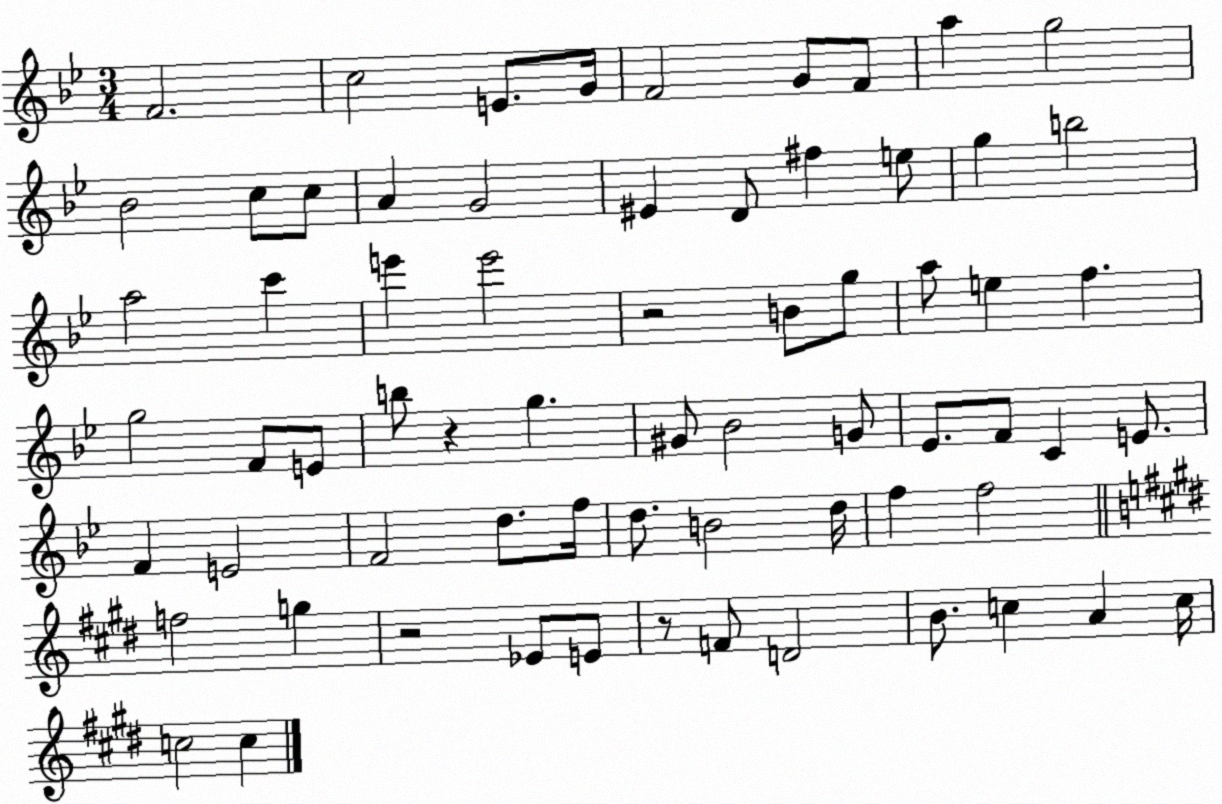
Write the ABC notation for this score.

X:1
T:
M:3/4
L:1/8
K:Bb
F6 | c4 =E3/2 G/2 | F4 G F | a2 g4 |
B4 c c | A2 G4 | ^E2 D ^f2 =e | g2 =b4 |
a4 c'2 | =e'2 =e'4 | z4 =B g | a =e2 f3 |
g4 F =E | =b z2 g3 | ^G B4 =G | E3/2 F C2 =E3/2 |
F2 =E4 | F4 d3/2 f/2 | d3/2 =B4 d/2 | f2 f4 ||
K:E
=f4 =g2 | z4 _E =E | z =F =D4 | B3/2 =c2 A2 =c/2 |
=c4 =c2 |]